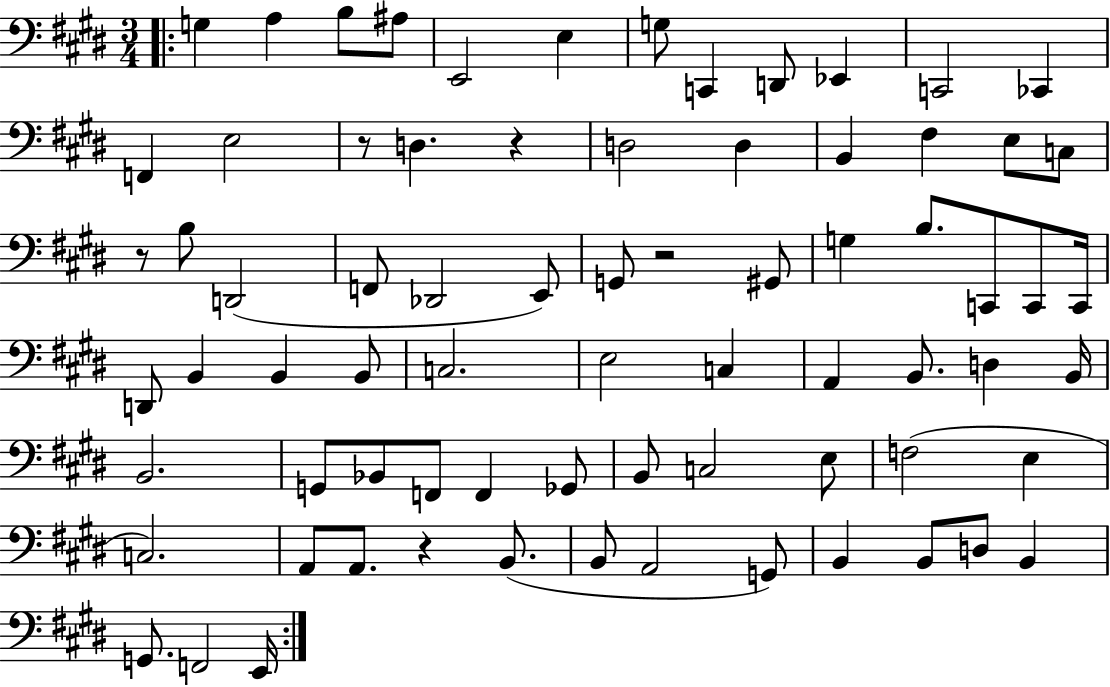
X:1
T:
M:3/4
L:1/8
K:E clef=bass
|: =G,2 A,2 B, ^A, | E,,4 E,2 | =G, =C,,2 =D,, _E,,2 | =C,,4 _C,,2 |
=F,,2 E,4 | z =D,3 z2 | =D,4 =D,2 | B,,2 F,2 E, =C, |
z B, (=D,,4 | =F,, _D,,4 E,,) | =G,, z4 ^G,, | =G,2 B,3/2 =C,, =C,, =C,,/2 |
=D,, B,,2 B,,2 B,, | =C,6 | E,4 =C,2 | A,,2 B,,3/2 =D,2 B,,/2 |
B,,6 | =G,, _B,, =F,, =F,,2 _G,, | B,, =C,4 E, | (=F,4 E,2 |
=C,6) | A,, A,,3/2 z2 (B,,3/2 | B,, A,,4 =G,,) | B,,2 B,, =D, B,,2 |
=G,,3/2 =F,,4 E,,/2 :|